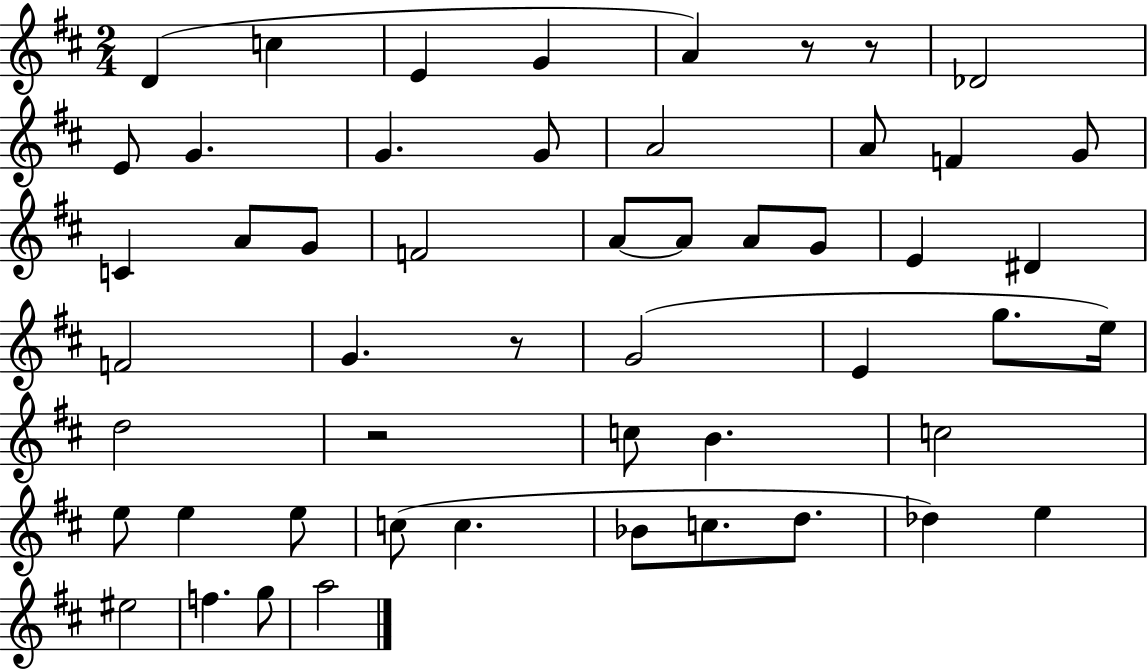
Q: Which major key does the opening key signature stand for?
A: D major